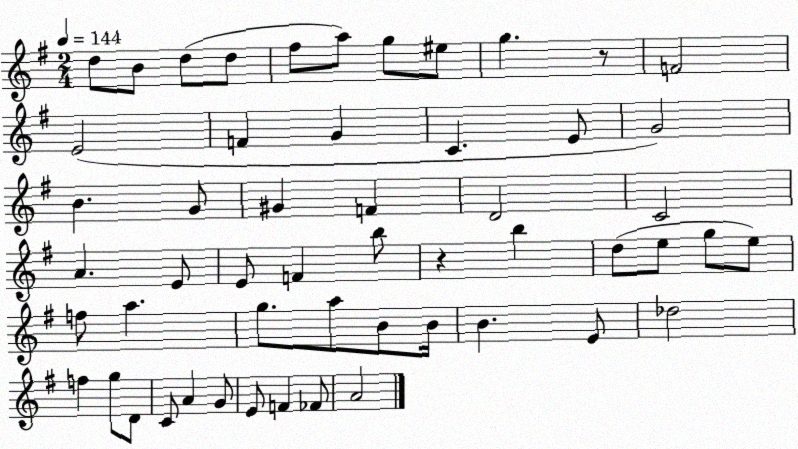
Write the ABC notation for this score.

X:1
T:
M:2/4
L:1/8
Q:1/4=144
K:G
d B (d d | f a) g ^e | g3 z | =F4 |
(E4 | =F2 G2 | C3 E | G4) |
B3 G | ^G2 =F2 | D4 | C4 |
A3 E | E =F2 b | z2 b2 | (d e g e) |
=f a3 | g3/2 a B B/2 | B3 E | _d4 |
=f2 g D | C A2 G | E =F2 _F | A4 |]